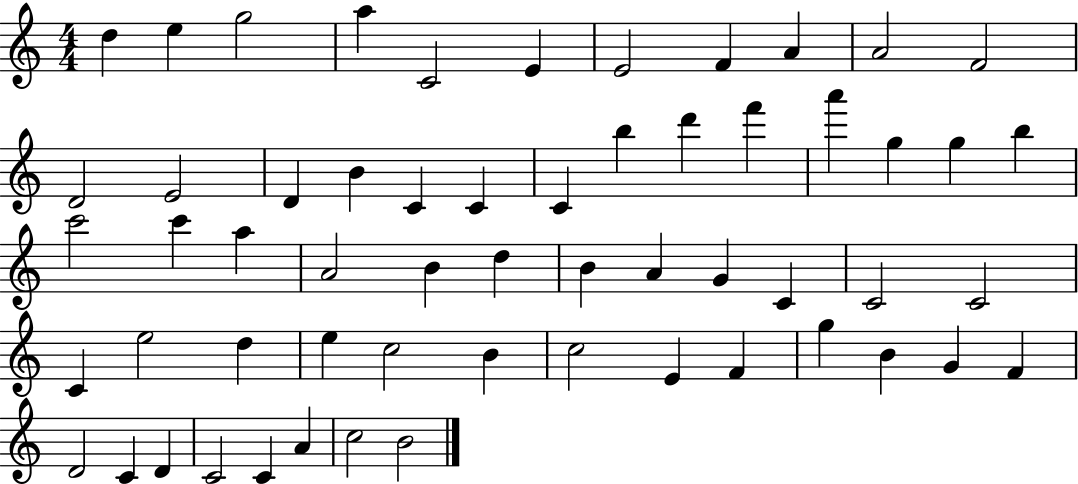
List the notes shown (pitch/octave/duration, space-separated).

D5/q E5/q G5/h A5/q C4/h E4/q E4/h F4/q A4/q A4/h F4/h D4/h E4/h D4/q B4/q C4/q C4/q C4/q B5/q D6/q F6/q A6/q G5/q G5/q B5/q C6/h C6/q A5/q A4/h B4/q D5/q B4/q A4/q G4/q C4/q C4/h C4/h C4/q E5/h D5/q E5/q C5/h B4/q C5/h E4/q F4/q G5/q B4/q G4/q F4/q D4/h C4/q D4/q C4/h C4/q A4/q C5/h B4/h